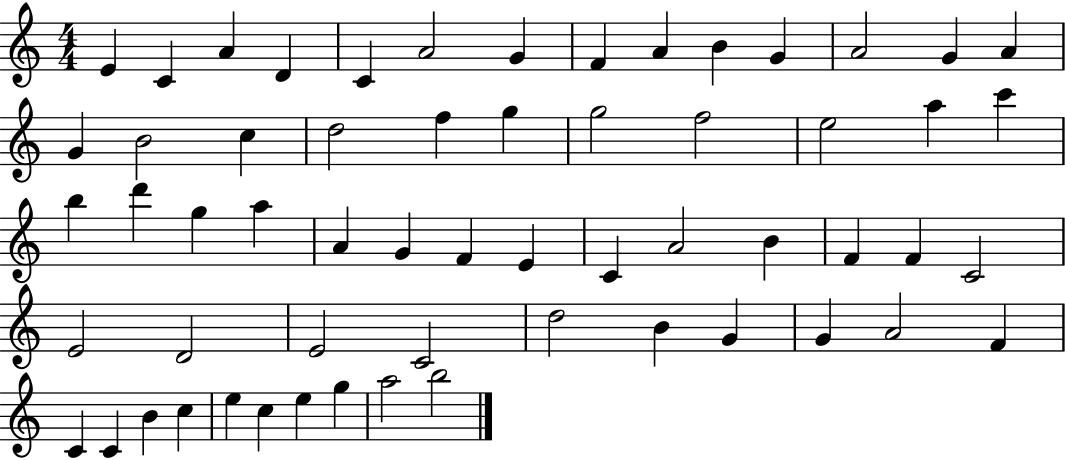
{
  \clef treble
  \numericTimeSignature
  \time 4/4
  \key c \major
  e'4 c'4 a'4 d'4 | c'4 a'2 g'4 | f'4 a'4 b'4 g'4 | a'2 g'4 a'4 | \break g'4 b'2 c''4 | d''2 f''4 g''4 | g''2 f''2 | e''2 a''4 c'''4 | \break b''4 d'''4 g''4 a''4 | a'4 g'4 f'4 e'4 | c'4 a'2 b'4 | f'4 f'4 c'2 | \break e'2 d'2 | e'2 c'2 | d''2 b'4 g'4 | g'4 a'2 f'4 | \break c'4 c'4 b'4 c''4 | e''4 c''4 e''4 g''4 | a''2 b''2 | \bar "|."
}